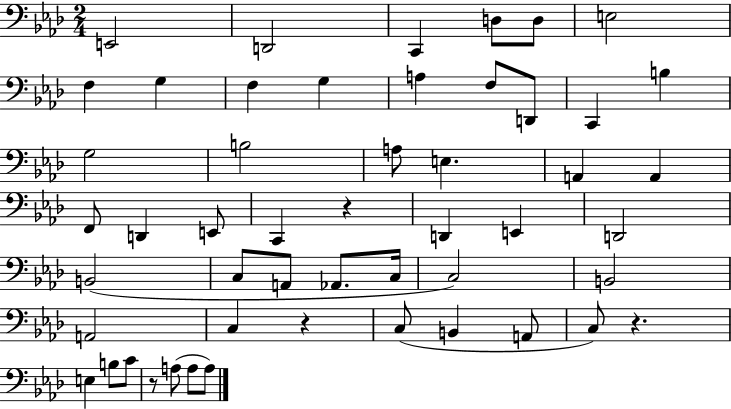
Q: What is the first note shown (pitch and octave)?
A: E2